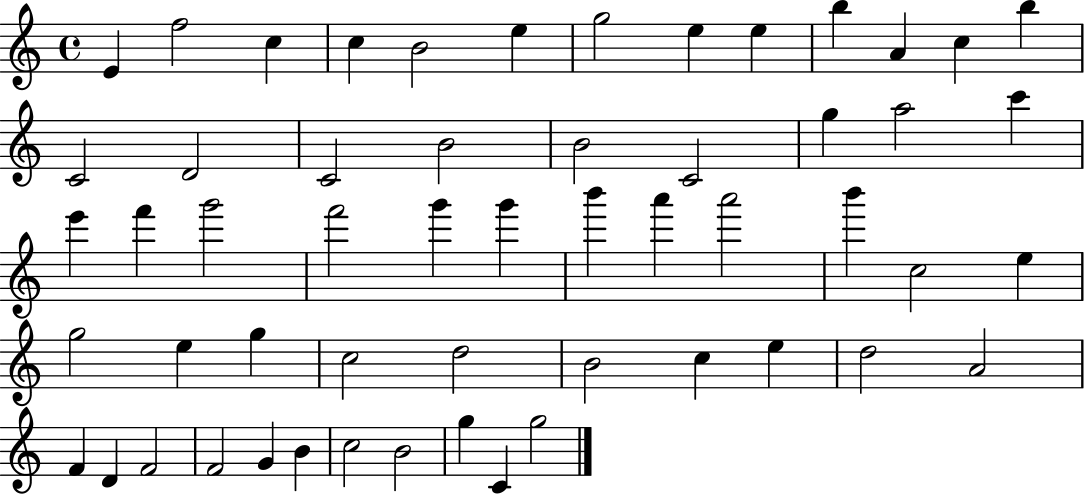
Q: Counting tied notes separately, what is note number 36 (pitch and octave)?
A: E5